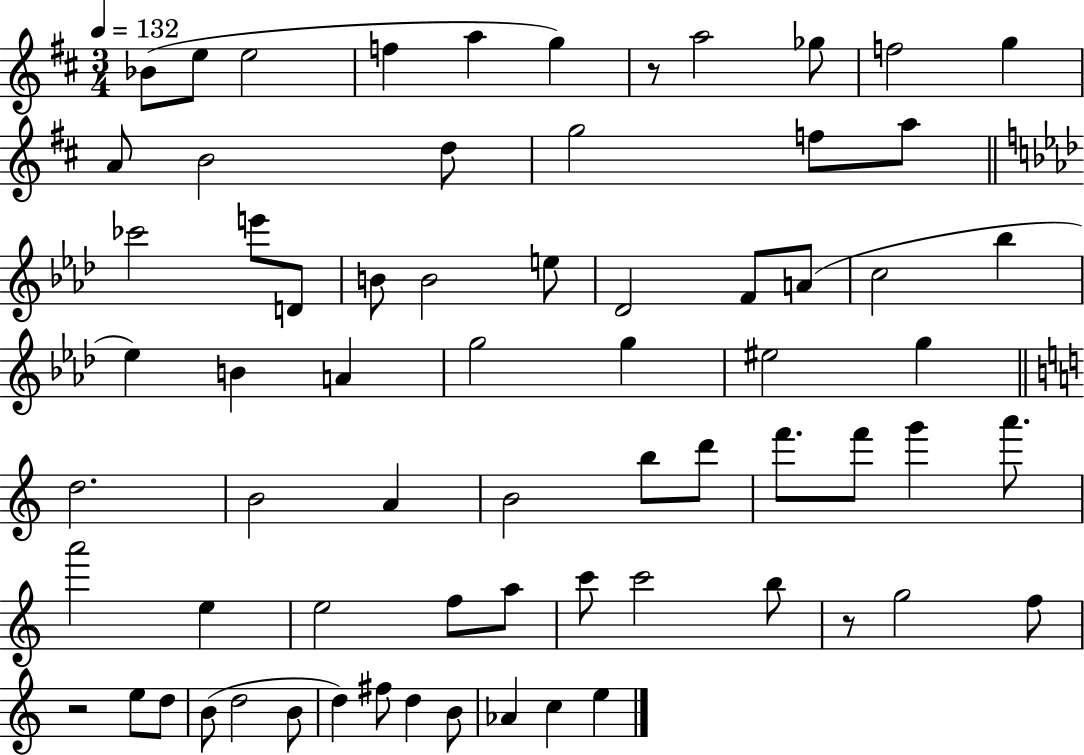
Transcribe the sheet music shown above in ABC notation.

X:1
T:
M:3/4
L:1/8
Q:1/4=132
K:D
(_B e e4 | =f2 a2 g2) | z a4 _g | =f4 g2 |
A B4 d | g4 =f a ||
K:Fm
_c'4 =e' =D | =B =B4 =e | D4 F (=A | c4 b2 |
e2) =B2 =A2 | g4 g2 | ^e4 g2 ||
K:Am
d6 | B4 A2 | B4 b d' | f'3/2 f' g'2 a'3/2 |
a'4 e2 | e4 f a | c' c'4 b | z g4 f |
z4 e d | (B d4 B | d2) ^f d2 B | _A2 c2 e2 |]